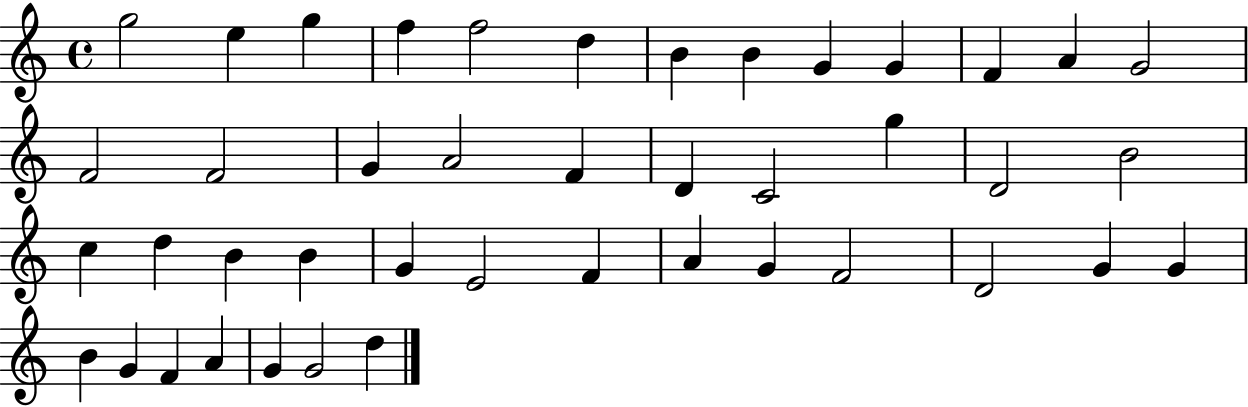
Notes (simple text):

G5/h E5/q G5/q F5/q F5/h D5/q B4/q B4/q G4/q G4/q F4/q A4/q G4/h F4/h F4/h G4/q A4/h F4/q D4/q C4/h G5/q D4/h B4/h C5/q D5/q B4/q B4/q G4/q E4/h F4/q A4/q G4/q F4/h D4/h G4/q G4/q B4/q G4/q F4/q A4/q G4/q G4/h D5/q